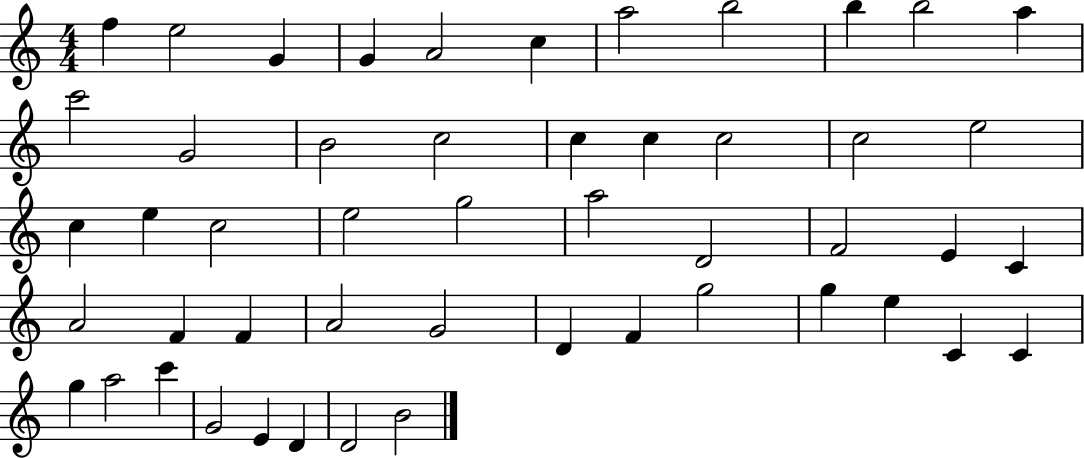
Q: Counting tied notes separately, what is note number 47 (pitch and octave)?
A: E4